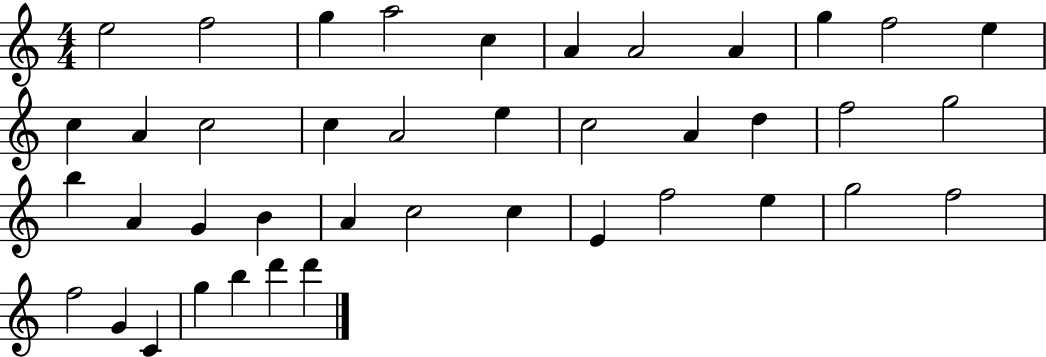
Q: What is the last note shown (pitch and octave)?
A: D6